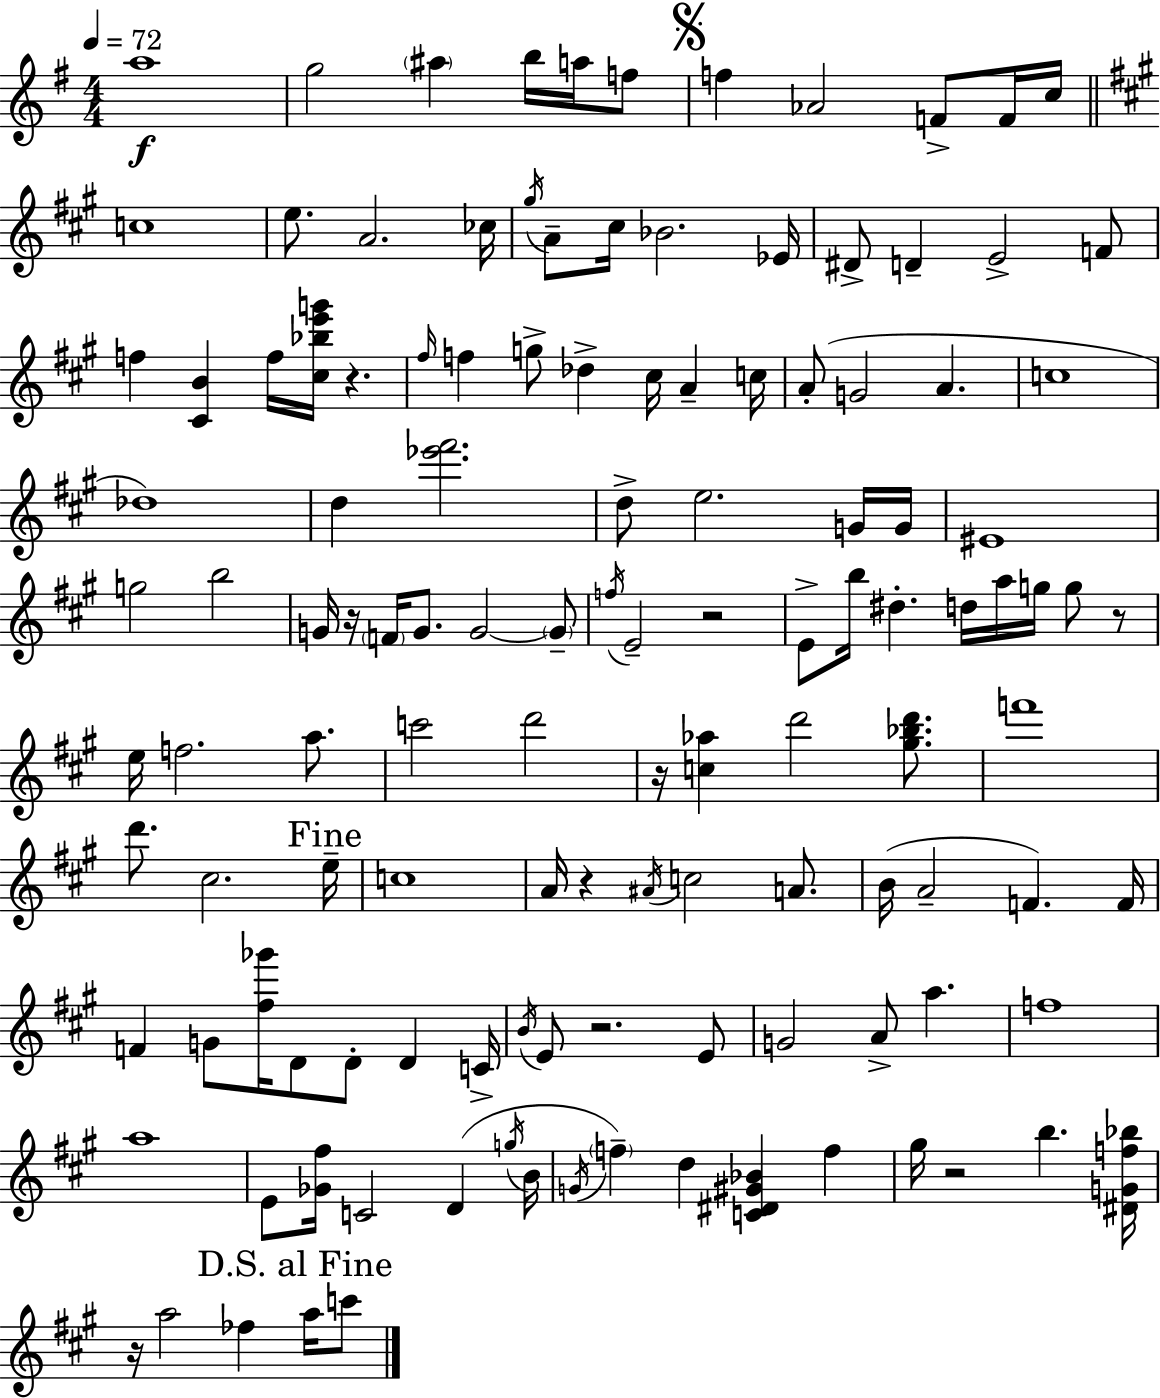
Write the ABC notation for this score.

X:1
T:
M:4/4
L:1/8
Q:1/4=72
K:G
!f!a8 | g4 ^a2 b/2 =a/2 =f !segno!| =f2 _A4 !accent!=F =F/2 c/2 ||
K:A
=c8 | e3/2 A6 _c/2 | {/g/2} !tenuto!A c/2 _B6 _E/2 | !accent!^D !tenuto!=D2 !accent!E4 =F |
=f2 [CB]2 =f/2 [c_be'=g']/2 z3 | {f/2} =f2 !accent!=g !accent!_d2 c/2 !tenuto!A2 =c/2 | (.A =G4 A3 | =c8 |
_d8) | d2 [_e'f']6 | !accent!d e6 =G/2 =G/2 | ^E8 |
=g4 b4 | =G/2 z/2 =F/2 =G3/2 =G4- !tenuto!=G | {/=f/2} !tenuto!E4 z4 | !accent!E b/2 .^d3 =d/2 a/2 =g/2 =g z |
e/2 =f6 a3/2 | =c'4 d'4 | z/2 [=c_a]2 d'4 [g_bd']3/2 | =f'8 |
d'3/2 c6 !tenuto!e/2 "^Fine"| =c8 | A/2 z2 {/^A/2} =c4 =A3/2 | (B/2 !tenuto!A4 =F3) =F/2 |
=F2 =G [^f_g']/2 D .D D2 !accent!=C/2 | {/B/2} E z6 E | =G4 !accent!A a3 | =f8 |
a8 | E [_Gf]/2 =C4 (D2 {/=g/2} B/2 | {/=G/2} !tenuto!=f2) d2 [=C^D^G_B]2 =f2 | g/2 z4 b3 [^D=G=f_b]/2 |
z/2 a4 _f2 a/2 =c' "^D.S. al Fine"|]